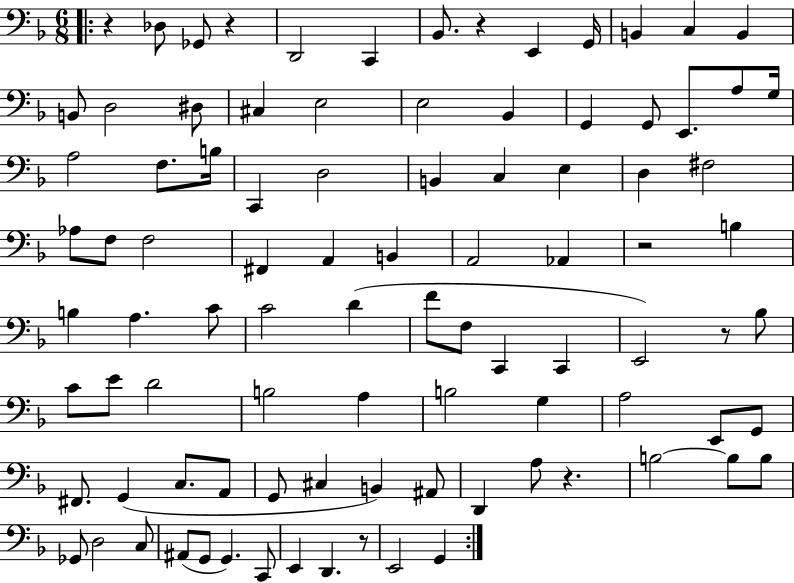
X:1
T:
M:6/8
L:1/8
K:F clef=bass
|: z2 _D, _G,, z2 | D,,4 C,,2 | B,,3/2 z2 E,,2 G,,/2 | =B,,2 C,2 =B,,2 |
=B,, D,4 ^D, | ^C,2 E,4 | E,4 B,,2 | G,,2 G,, E,,3/2 A, G,/2 |
A,4 F,3/2 =B,/2 | C,,2 D,4 | =B,,2 C,2 E,2 | D,2 ^F,4 |
_A, F, F,4 | ^F,,2 A,,2 =B,,2 | A,,4 _A,,2 | z4 =B,2 |
=B,2 A,3 C | C4 (D2 | F F, C,,2 C,,2 | E,,4) z B, |
C E D4 | =B,4 A,2 | =B,4 G,2 | A,4 E,, G,, |
^F,,3/2 (G,,2 C,3/2 A,, | G,, ^C,2 =B,,2) ^A,, | D,,2 A, z3 | =B,4- =B, =B, |
_G,, D,4 C, | (^A,, G,, G,,3) C,, | E,,2 D,,3 z | E,,4 G,,2 :|